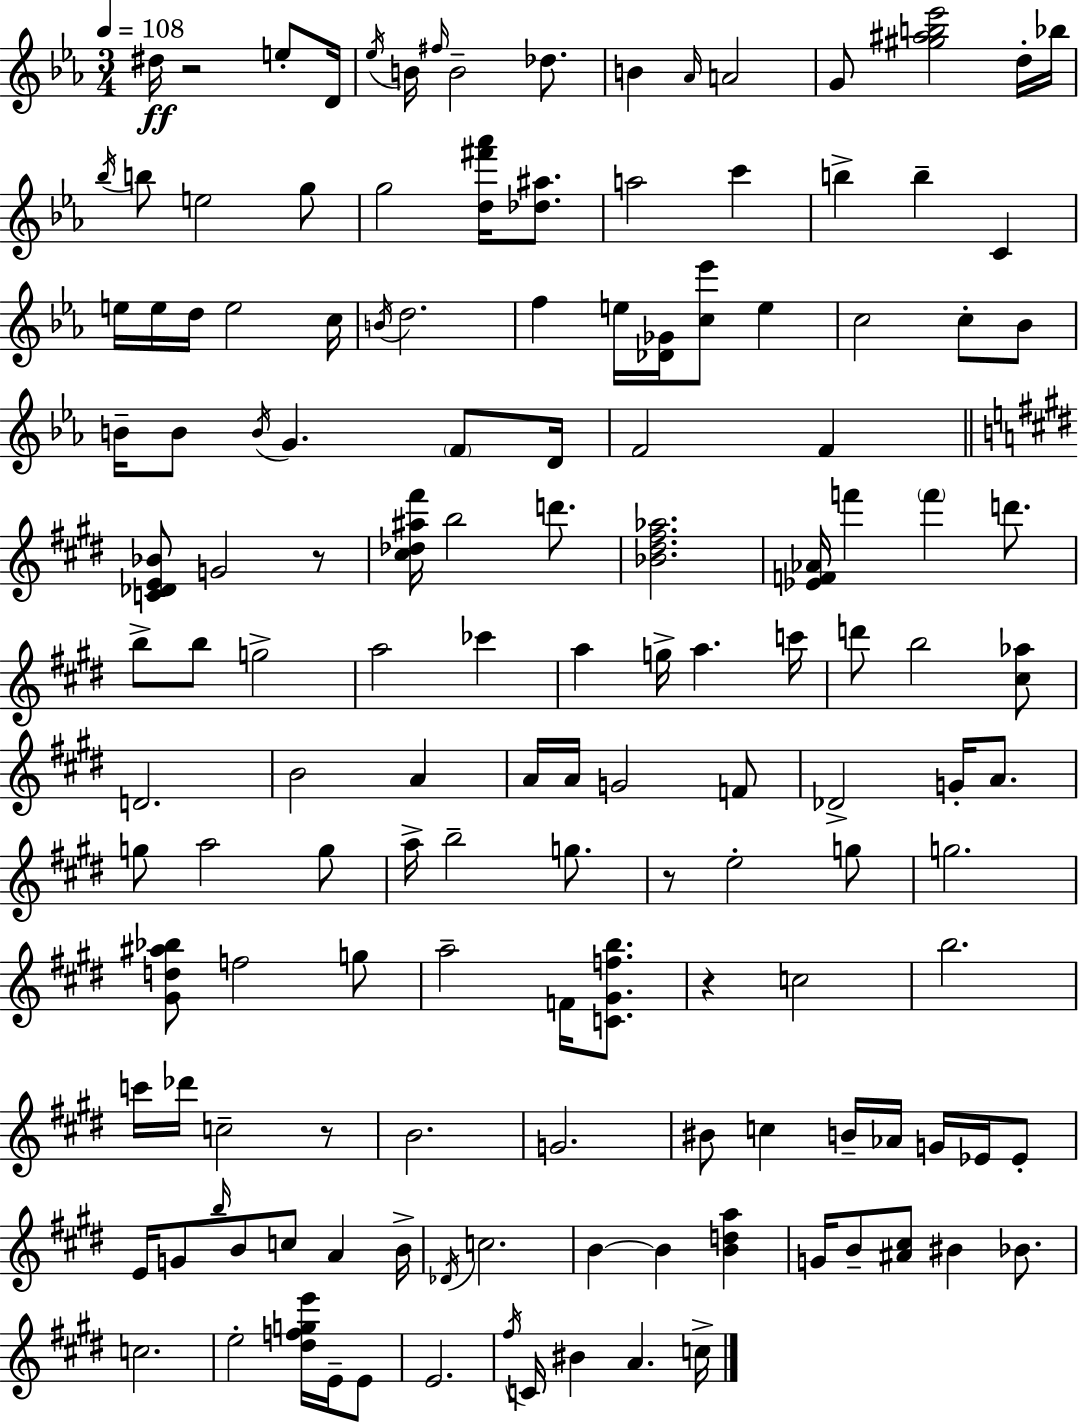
X:1
T:
M:3/4
L:1/8
Q:1/4=108
K:Eb
!ff!^d/2 z4 .=e =D/2 | {/e/2} =B/2 {^f/2} !tenuto!=B4 _d3/2 | =B2 {A/2} =A4 | G [^g^a=be']4 .d/2 _b/2 |
{/b/2} =b =e4 g | g4 [d^f'a']/2 [_d^a]3/2 | =a4 c'2 | !accent!=b2 !tenuto!=b2 C2 |
=e/2 =e/2 d/2 =e4 c/2 | {/=B/2} d6 | f2 =e/2 [_D_G]/2 [c_e'] =e2 | c4 .c B |
!tenuto!=B/2 =B {/=B/2} G3 F D/2 | F4 F2 ||
K:E
[=C_DE_B] =G4 z | [c_d^af']/2 b4 =d'3/2 | [_Bdf_a]6 | [_E=F_A]/2 =f'2 =f'2 =d'3/2 |
!accent!b b !accent!=g4 | a4 _c'2 | a2 !accent!=g/2 a3 =c'/2 | =d' b4 [c_a] |
=D6 | B4 A2 | A/2 A/2 =G4 =F | !accent!_D4 .=G/2 A3/2 |
=g a4 =g | !accent!a/2 !tenuto!b4 =g3/2 | z .e4 =g | =g6 |
[G=d^a_b] =f4 =g | !tenuto!a4 =F/2 [=CG=fb]3/2 | z2 =c4 | b6 |
=c'/2 _d'/2 !tenuto!=c4 z | B6 | =G6 | ^B =c2 !tenuto!=B/2 _A/2 =G/2 _E/2 ._E |
E/2 =G {b/2} B =c A2 !accent!B/2 | {/_D/2} =c6 | B2- B2 [B=da]2 | =G/2 !tenuto!B [^Ac] ^B2 _B3/2 |
=c6 | .e4 [d=f=ge']/2 !tenuto!E/2 E | E6 | {/f/2} =C/2 ^B2 A3 !accent!=c/2 |]